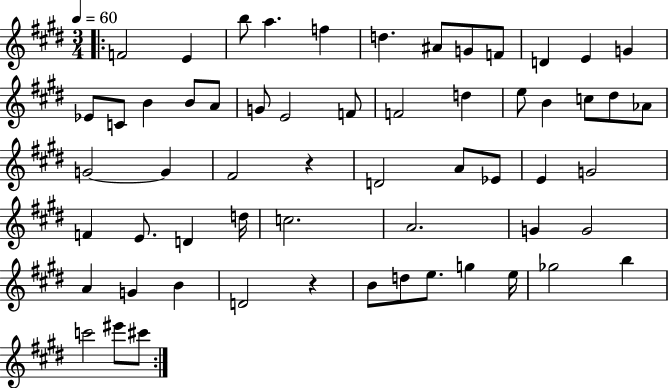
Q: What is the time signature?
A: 3/4